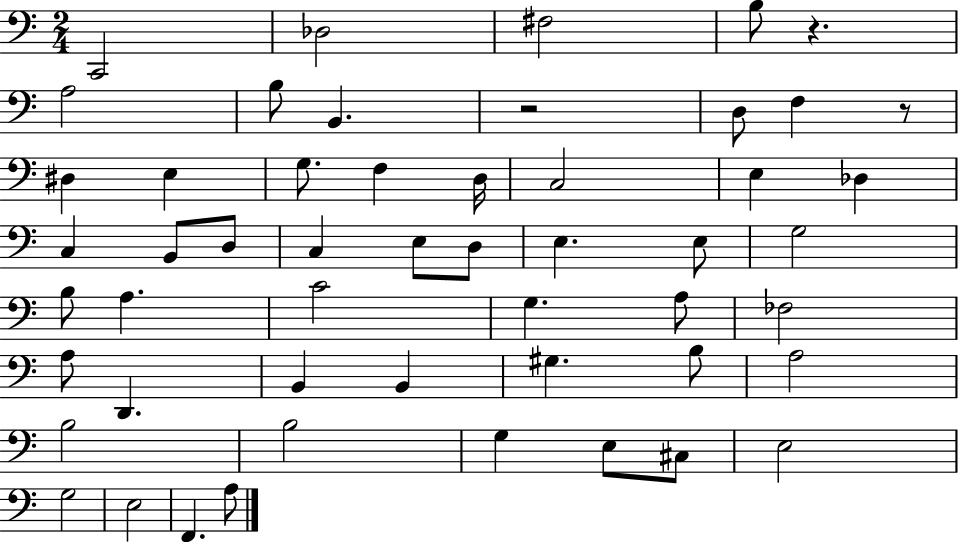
{
  \clef bass
  \numericTimeSignature
  \time 2/4
  \key c \major
  c,2 | des2 | fis2 | b8 r4. | \break a2 | b8 b,4. | r2 | d8 f4 r8 | \break dis4 e4 | g8. f4 d16 | c2 | e4 des4 | \break c4 b,8 d8 | c4 e8 d8 | e4. e8 | g2 | \break b8 a4. | c'2 | g4. a8 | fes2 | \break a8 d,4. | b,4 b,4 | gis4. b8 | a2 | \break b2 | b2 | g4 e8 cis8 | e2 | \break g2 | e2 | f,4. a8 | \bar "|."
}